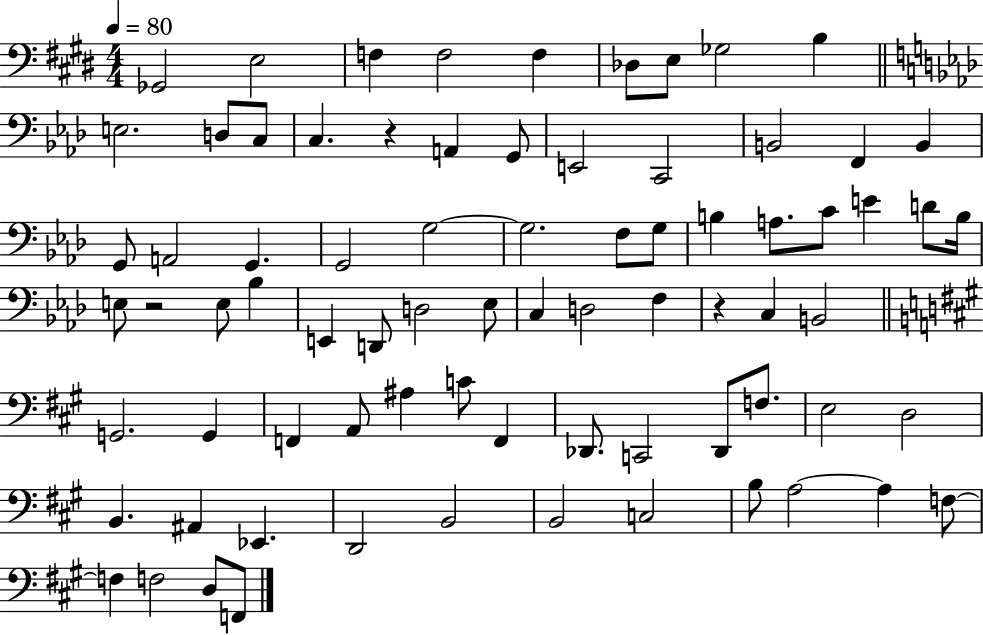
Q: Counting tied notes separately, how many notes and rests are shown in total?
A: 77